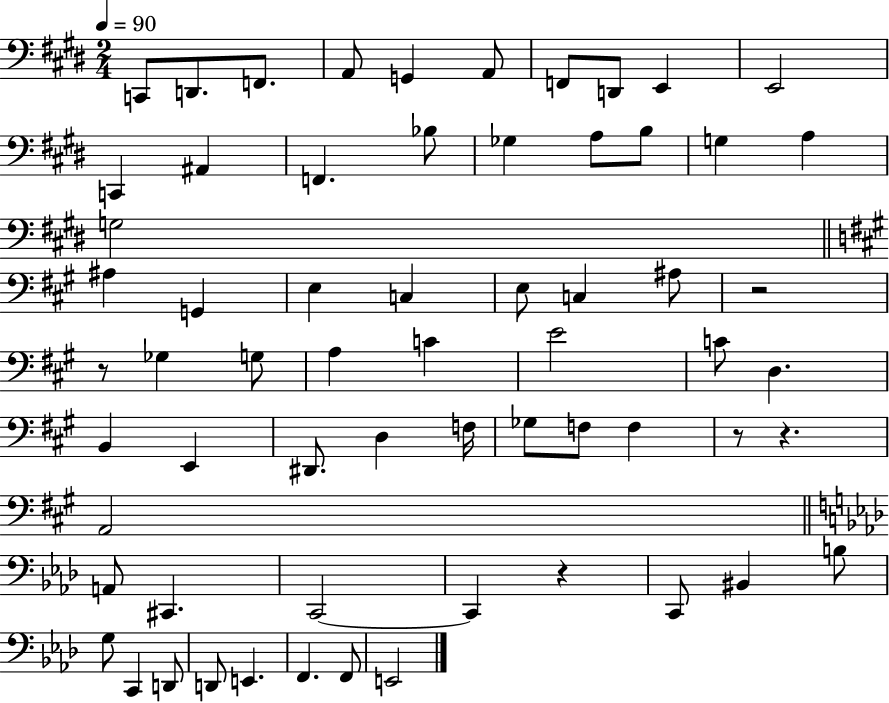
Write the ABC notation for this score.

X:1
T:
M:2/4
L:1/8
Q:1/4=90
K:E clef=bass
=C,, =D,,3/2 =F,,3/2 | A,, =G,,2 A,, | =F,, =D,, E,,2 | E,,4 |
=C,,2 ^A,,2 | =F,,3 _B, | _G,2 A, B, | =G,2 A,2 |
=G,4 ||
K:A clef=bass
^A,2 =G,,2 | E,2 =C,2 | E, =C,2 ^A, | z4 |
z _G,2 =G, | A,2 =C2 | E4 | =C D,3 |
B,,2 E,,2 | ^D,,3/2 =D,2 =F,/2 | _G, =F, =F,2 | z z3 |
A,,4 ||
K:Ab clef=bass
=A,, ^C,,3 | C,,4- | C,,2 z2 | C,, ^B,,2 =B, |
G, C,,2 =D,, | =D,, =E,,3 | F,,3 F,, | =E,,4 |]